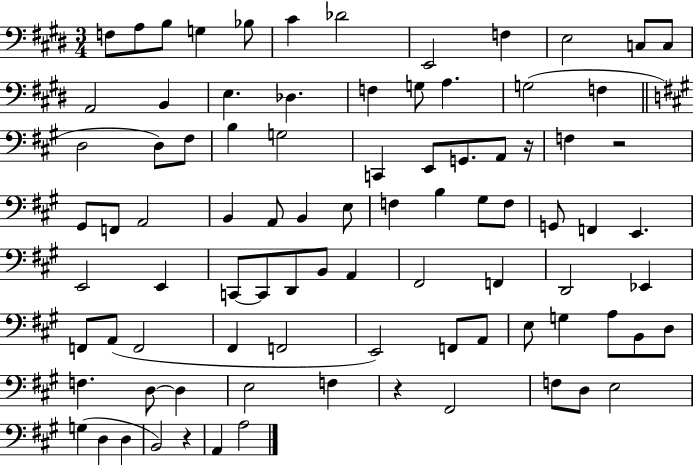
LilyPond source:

{
  \clef bass
  \numericTimeSignature
  \time 3/4
  \key e \major
  f8 a8 b8 g4 bes8 | cis'4 des'2 | e,2 f4 | e2 c8 c8 | \break a,2 b,4 | e4. des4. | f4 g8 a4. | g2( f4 | \break \bar "||" \break \key a \major d2 d8) fis8 | b4 g2 | c,4 e,8 g,8. a,8 r16 | f4 r2 | \break gis,8 f,8 a,2 | b,4 a,8 b,4 e8 | f4 b4 gis8 f8 | g,8 f,4 e,4. | \break e,2 e,4 | c,8~ c,8 d,8 b,8 a,4 | fis,2 f,4 | d,2 ees,4 | \break f,8 a,8( f,2 | fis,4 f,2 | e,2) f,8 a,8 | e8 g4 a8 b,8 d8 | \break f4. d8~ d4 | e2 f4 | r4 fis,2 | f8 d8 e2 | \break g4( d4 d4 | b,2) r4 | a,4 a2 | \bar "|."
}